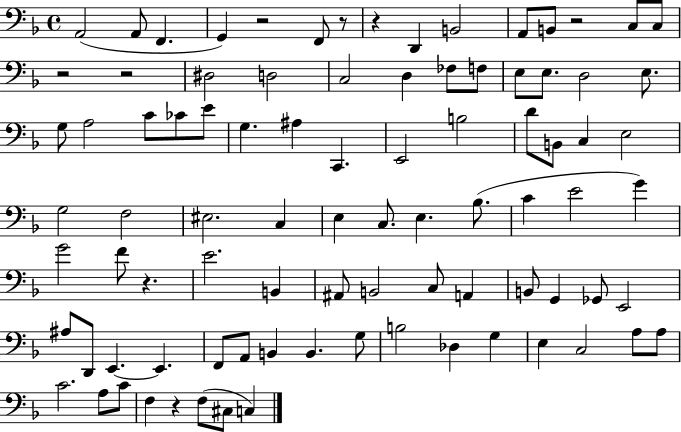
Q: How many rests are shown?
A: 8